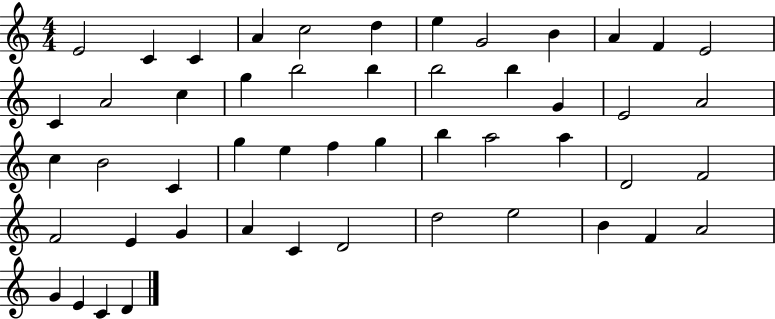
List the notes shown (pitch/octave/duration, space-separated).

E4/h C4/q C4/q A4/q C5/h D5/q E5/q G4/h B4/q A4/q F4/q E4/h C4/q A4/h C5/q G5/q B5/h B5/q B5/h B5/q G4/q E4/h A4/h C5/q B4/h C4/q G5/q E5/q F5/q G5/q B5/q A5/h A5/q D4/h F4/h F4/h E4/q G4/q A4/q C4/q D4/h D5/h E5/h B4/q F4/q A4/h G4/q E4/q C4/q D4/q